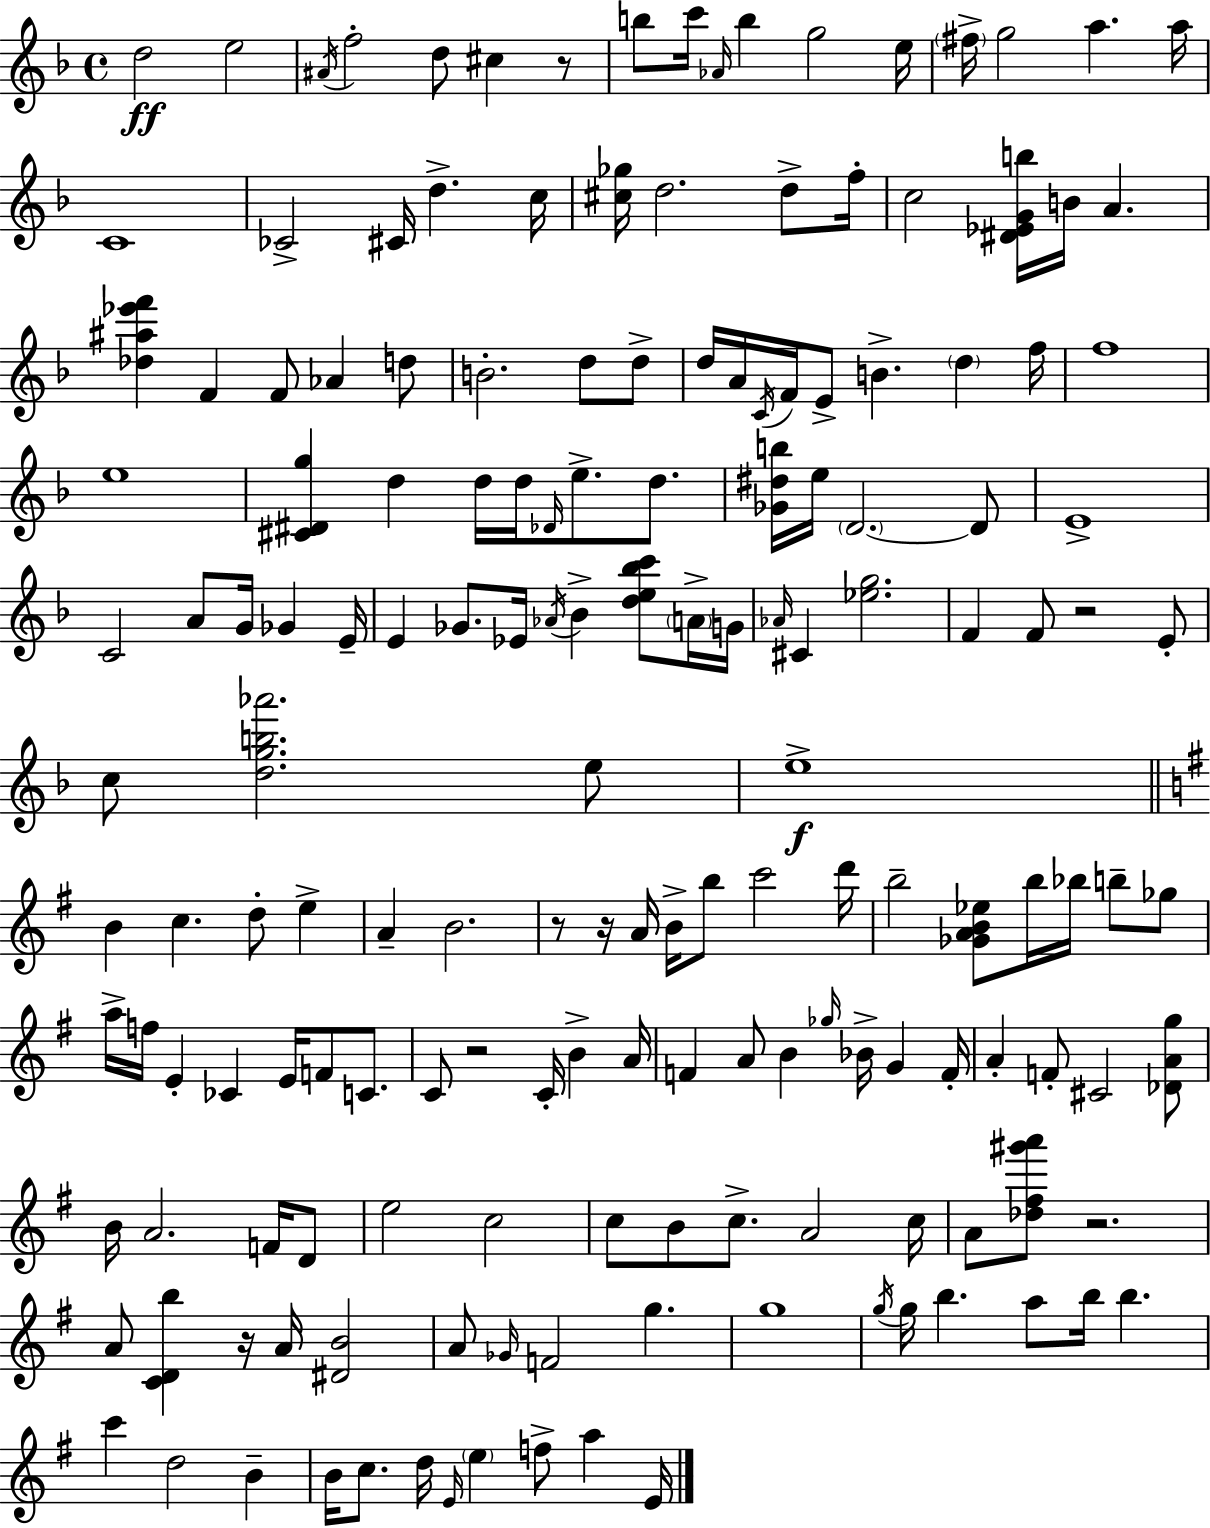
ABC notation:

X:1
T:
M:C
L:1/8
K:Dm
!ff!d4 e4 | {/^A/2} .f4 d ^c2 z | =b c'/2 {_A/2} =b2 g4 e/2 | !accent!^f/2 g4 a3 a/2 |
C8 | !accent!_C4 ^C/2 !accent!d3 =c/2 | [^c_g]/2 d6 !accent!d .f/2 | c4 [^D_EG=b]/2 =B/2 A3 |
[_d^a_e'f']2 F2 F _A2 =d | .=B6 d !accent!d | d/2 A/2 {/C/2} F/2 !accent!E !accent!=B3 d2 f/2 | f8 |
e8 | [^C^Dg]2 =d2 =d/2 =d/2 {_D/2} !accent!e3/2 =d3/2 | [_G^d=b]/2 e/2 =D6- =D | !accent!E8 |
C4 A G/2 _G2 !tenuto!E/2 | E2 _G3/2 _E/2 {/_A/2} !accent!B2 [d=ebc'] !accent!=A/2 =G/2 | {_A/2} ^C2 [_eg]6 | F2 F z4 .E |
c [dg=b_a']6 e | !f!!accent!e8 ||
K:G
B2 c3 .d !accent!e2 | !tenuto!A2 B6 | z z/2 A/2 !accent!B/2 b c'4 d'/2 | !tenuto!b4 [_GAB_e] b/2 _b/2 !tenuto!=b _g |
!accent!a/2 =f/2 .E2 _C2 E/2 =F =C3/2 | C z4 .C/2 !accent!B2 A/2 | =F2 A B2 {_g/2} !accent!_B/2 =G2 .=F/2 | .A2 .=F ^C4 [_DAg] |
B/2 A6 =F/2 D | e4 c4 | c B !accent!c3/2 A4 c/2 | A [_df^g'a'] z6 |
A [CDb]2 z/2 A/2 [^DB]4 | A {_G/2} =F4 =g3 | g8 | {/g/2} g/2 b3 a b/2 b3 |
c'2 d4 !tenuto!B2 | B/2 c3/2 d/2 {E/2} e2 !accent!=f a2 E/2 |]